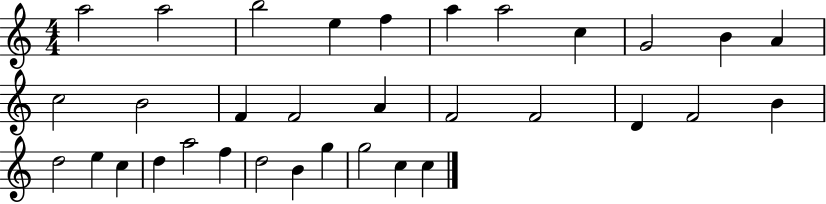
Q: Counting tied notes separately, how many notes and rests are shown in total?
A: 33